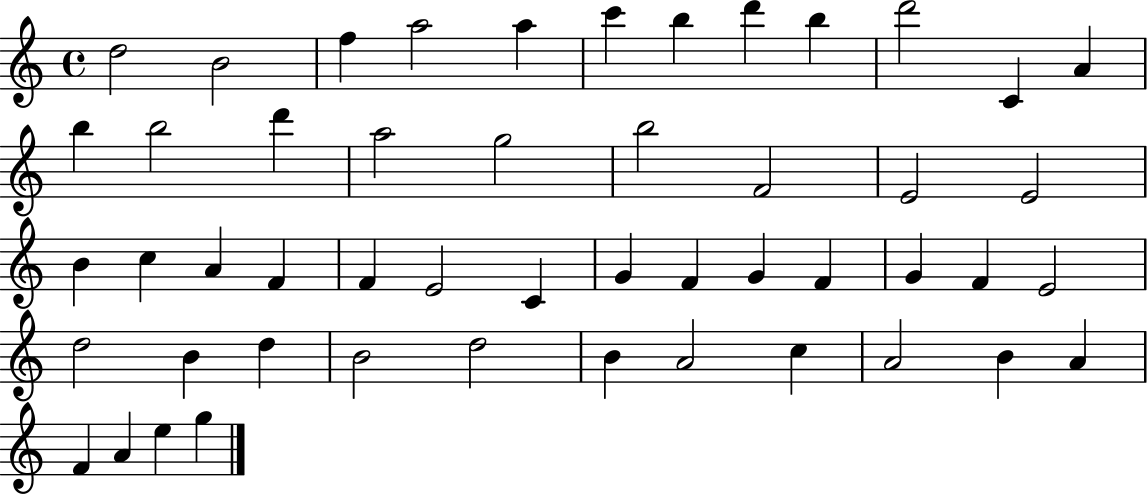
{
  \clef treble
  \time 4/4
  \defaultTimeSignature
  \key c \major
  d''2 b'2 | f''4 a''2 a''4 | c'''4 b''4 d'''4 b''4 | d'''2 c'4 a'4 | \break b''4 b''2 d'''4 | a''2 g''2 | b''2 f'2 | e'2 e'2 | \break b'4 c''4 a'4 f'4 | f'4 e'2 c'4 | g'4 f'4 g'4 f'4 | g'4 f'4 e'2 | \break d''2 b'4 d''4 | b'2 d''2 | b'4 a'2 c''4 | a'2 b'4 a'4 | \break f'4 a'4 e''4 g''4 | \bar "|."
}